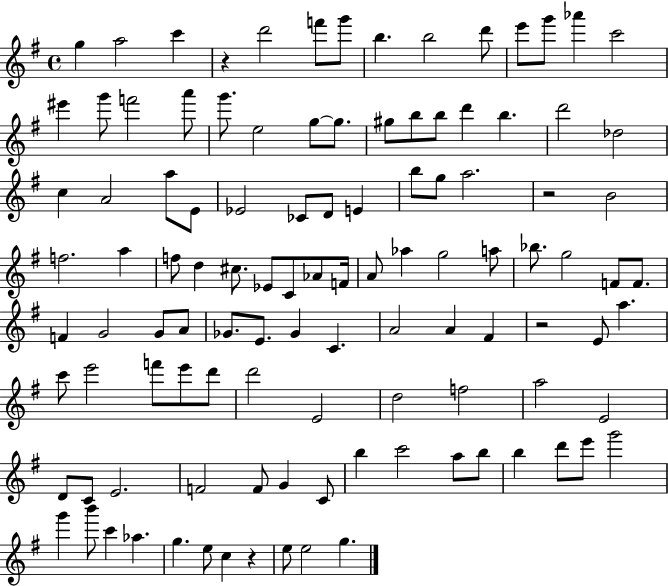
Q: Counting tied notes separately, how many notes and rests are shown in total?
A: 110